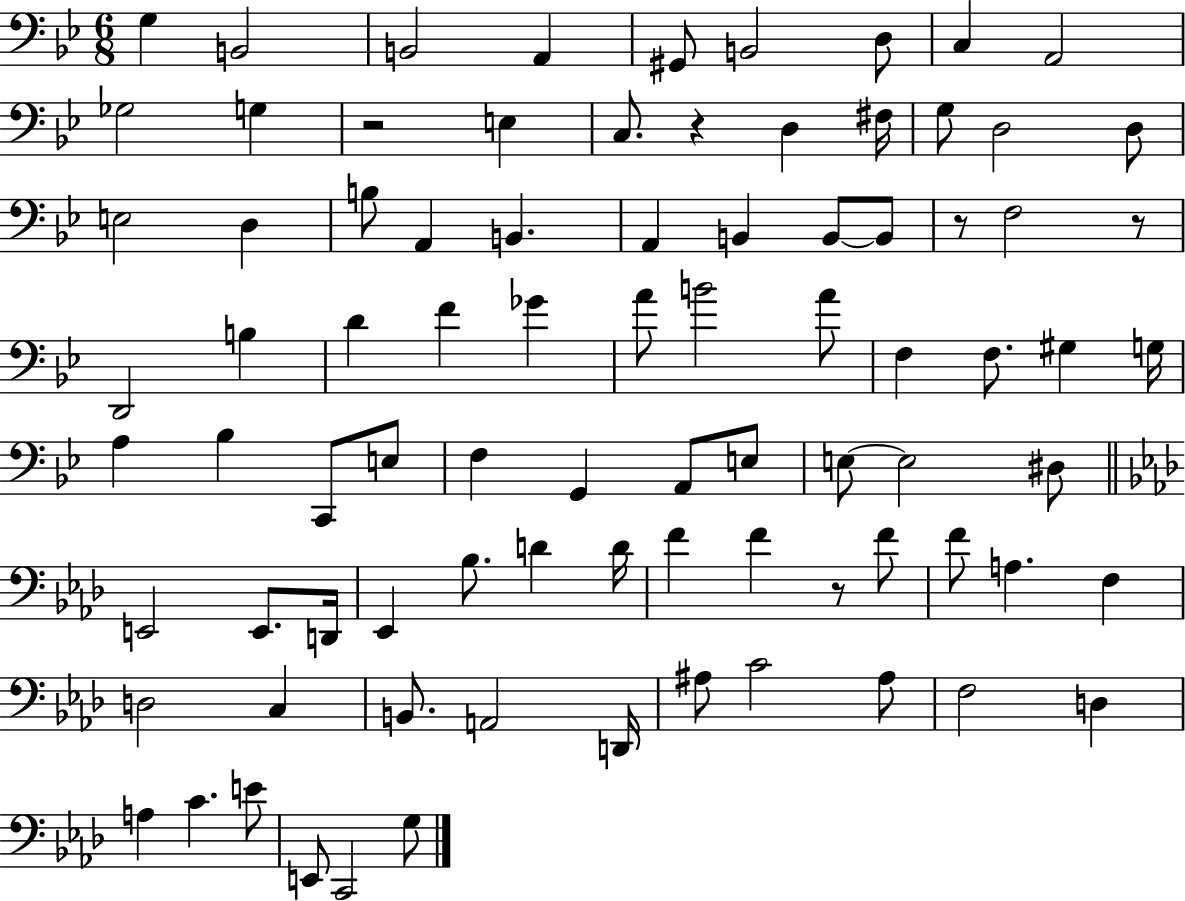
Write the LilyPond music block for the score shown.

{
  \clef bass
  \numericTimeSignature
  \time 6/8
  \key bes \major
  g4 b,2 | b,2 a,4 | gis,8 b,2 d8 | c4 a,2 | \break ges2 g4 | r2 e4 | c8. r4 d4 fis16 | g8 d2 d8 | \break e2 d4 | b8 a,4 b,4. | a,4 b,4 b,8~ b,8 | r8 f2 r8 | \break d,2 b4 | d'4 f'4 ges'4 | a'8 b'2 a'8 | f4 f8. gis4 g16 | \break a4 bes4 c,8 e8 | f4 g,4 a,8 e8 | e8~ e2 dis8 | \bar "||" \break \key aes \major e,2 e,8. d,16 | ees,4 bes8. d'4 d'16 | f'4 f'4 r8 f'8 | f'8 a4. f4 | \break d2 c4 | b,8. a,2 d,16 | ais8 c'2 ais8 | f2 d4 | \break a4 c'4. e'8 | e,8 c,2 g8 | \bar "|."
}